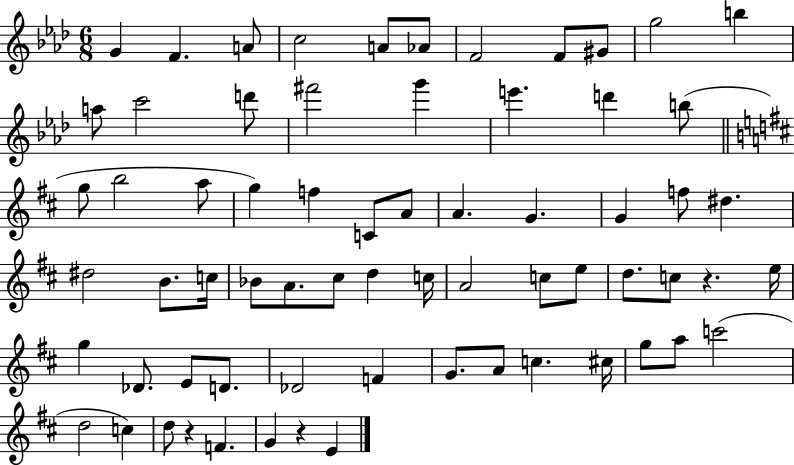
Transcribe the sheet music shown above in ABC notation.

X:1
T:
M:6/8
L:1/8
K:Ab
G2 F3 =A | c4 =A _A | F4 F ^G | g4 =b2 |
=a c'4 =d' | ^f'4 g'2 | =e'3 =d'2 (=b ||
K:D
g b4 a | g2) =f2 =C A | A3 G3 | G2 =f ^d3 |
^d4 B3/2 =c/2 | _B A3/2 c d2 =c/2 | A4 =c e | d3/2 =c z3 e/2 |
g2 _D3/2 E =D3/2 | _D4 =F2 | G3/2 A =c3 ^c/2 | g a (=c'4 |
d4 =c2) | d z2 =F3 | G2 z2 E2 |]